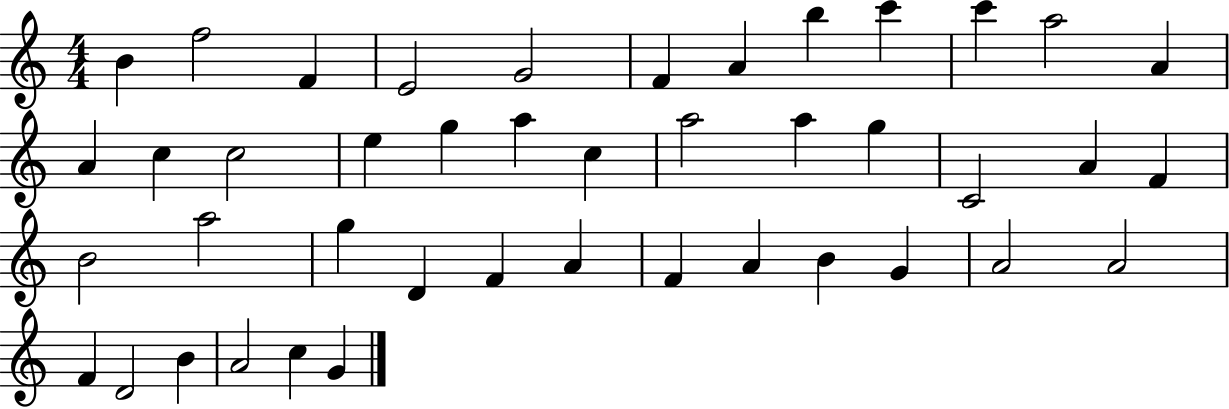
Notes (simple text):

B4/q F5/h F4/q E4/h G4/h F4/q A4/q B5/q C6/q C6/q A5/h A4/q A4/q C5/q C5/h E5/q G5/q A5/q C5/q A5/h A5/q G5/q C4/h A4/q F4/q B4/h A5/h G5/q D4/q F4/q A4/q F4/q A4/q B4/q G4/q A4/h A4/h F4/q D4/h B4/q A4/h C5/q G4/q